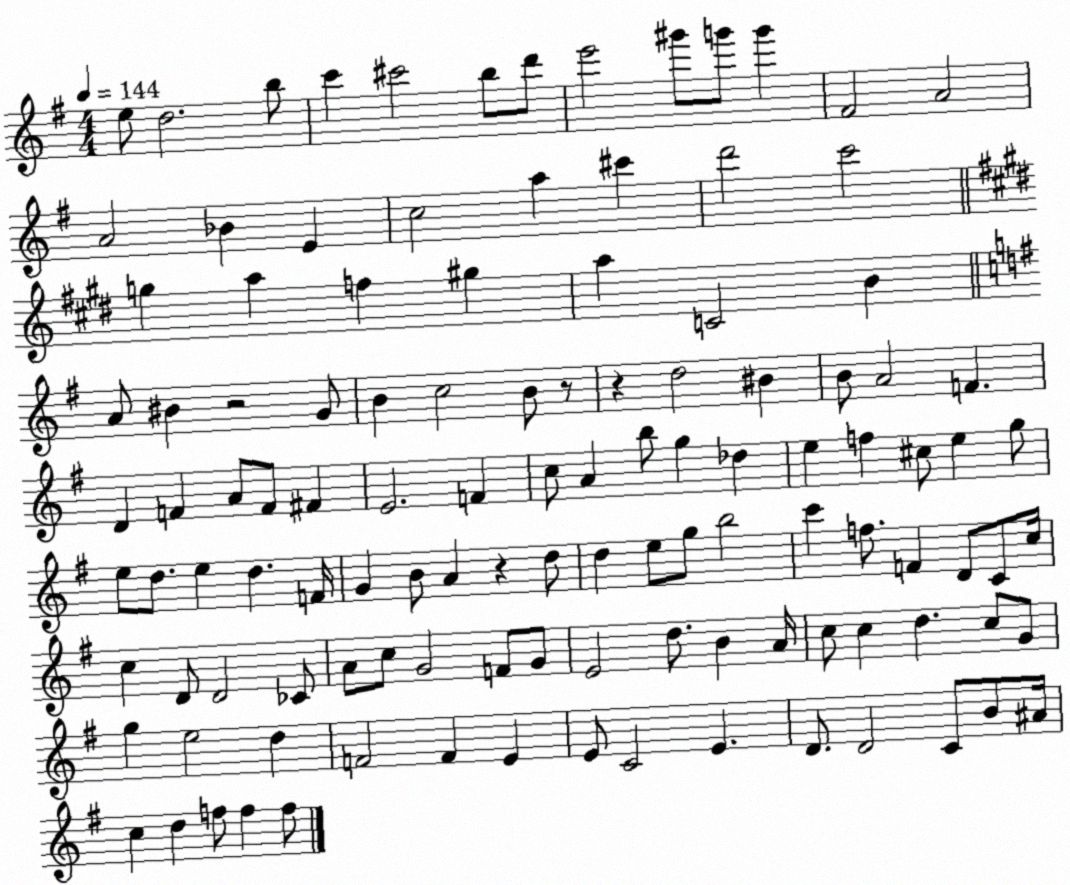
X:1
T:
M:4/4
L:1/8
Q:1/4=144
K:G
e d6 b | c'2 ^c'4 b d' | e'4 ^g' =g' =g'2 | F4 A4 |
A4 _B2 E2 | c4 a2 ^c'2 | d'4 c'4 ||
K:E
=g2 a2 =f2 ^g2 | a2 =C4 B2 ||
K:G
A ^B2 z4 G | B2 c4 B z | z2 d4 ^B2 | B A4 =F3 |
D2 =F2 A =F ^F2 | E6 =F2 | c A2 b g2 _d2 | e2 =f2 ^c e2 g |
e d3/2 e2 d3 =F/2 | G2 B A2 z2 d | d2 e g b4 | c'2 =f3/2 =F2 D C c/2 |
c2 D D4 _C | A c G4 =F G | E4 d3/2 B2 A/2 | c c2 d3 c G |
g2 e4 d2 | =F4 =F2 E2 | E C4 E3 | D3/2 D4 C B ^A/2 |
c2 d2 =f =f2 =f |]